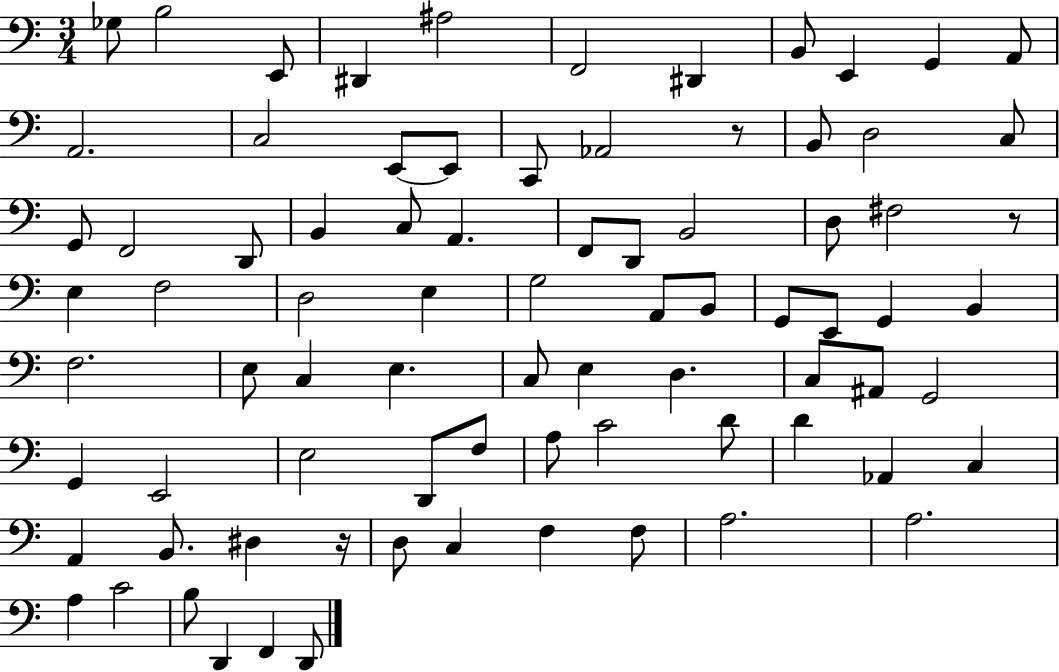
Gb3/e B3/h E2/e D#2/q A#3/h F2/h D#2/q B2/e E2/q G2/q A2/e A2/h. C3/h E2/e E2/e C2/e Ab2/h R/e B2/e D3/h C3/e G2/e F2/h D2/e B2/q C3/e A2/q. F2/e D2/e B2/h D3/e F#3/h R/e E3/q F3/h D3/h E3/q G3/h A2/e B2/e G2/e E2/e G2/q B2/q F3/h. E3/e C3/q E3/q. C3/e E3/q D3/q. C3/e A#2/e G2/h G2/q E2/h E3/h D2/e F3/e A3/e C4/h D4/e D4/q Ab2/q C3/q A2/q B2/e. D#3/q R/s D3/e C3/q F3/q F3/e A3/h. A3/h. A3/q C4/h B3/e D2/q F2/q D2/e